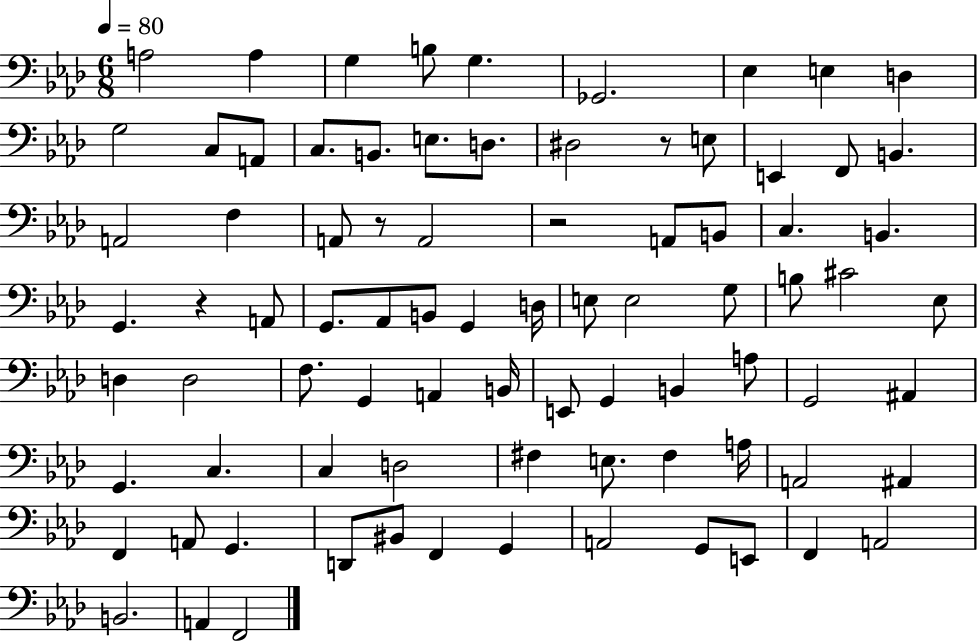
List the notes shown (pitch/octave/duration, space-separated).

A3/h A3/q G3/q B3/e G3/q. Gb2/h. Eb3/q E3/q D3/q G3/h C3/e A2/e C3/e. B2/e. E3/e. D3/e. D#3/h R/e E3/e E2/q F2/e B2/q. A2/h F3/q A2/e R/e A2/h R/h A2/e B2/e C3/q. B2/q. G2/q. R/q A2/e G2/e. Ab2/e B2/e G2/q D3/s E3/e E3/h G3/e B3/e C#4/h Eb3/e D3/q D3/h F3/e. G2/q A2/q B2/s E2/e G2/q B2/q A3/e G2/h A#2/q G2/q. C3/q. C3/q D3/h F#3/q E3/e. F#3/q A3/s A2/h A#2/q F2/q A2/e G2/q. D2/e B#2/e F2/q G2/q A2/h G2/e E2/e F2/q A2/h B2/h. A2/q F2/h